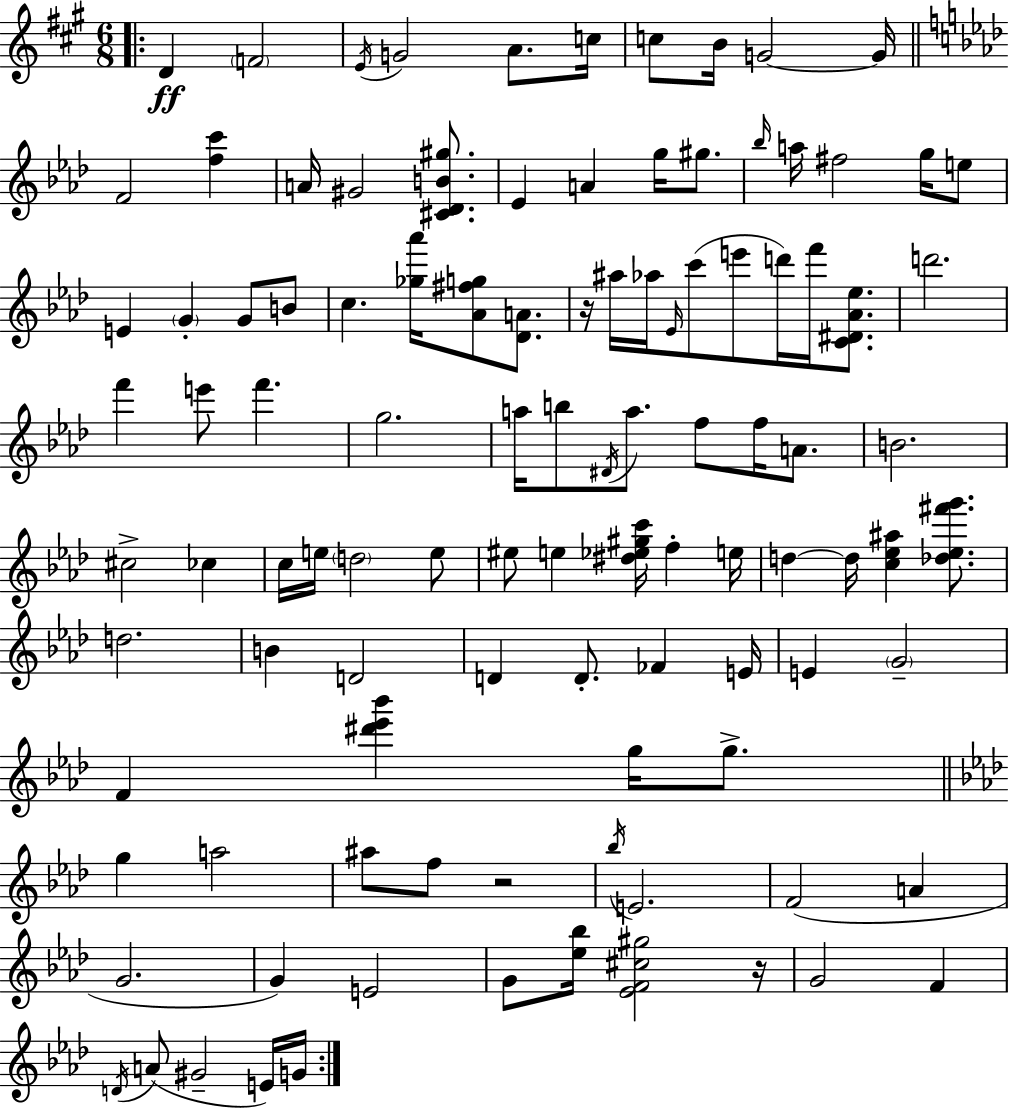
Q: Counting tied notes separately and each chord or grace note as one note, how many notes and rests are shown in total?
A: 105